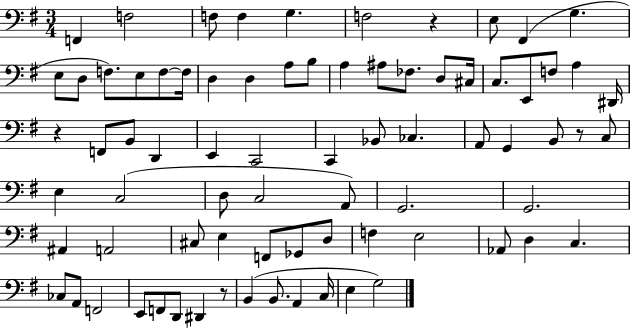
F2/q F3/h F3/e F3/q G3/q. F3/h R/q E3/e F#2/q G3/q. E3/e D3/e F3/e. E3/e F3/e F3/s D3/q D3/q A3/e B3/e A3/q A#3/e Fb3/e. D3/e C#3/s C3/e. E2/e F3/e A3/q D#2/s R/q F2/e B2/e D2/q E2/q C2/h C2/q Bb2/e Cb3/q. A2/e G2/q B2/e R/e C3/e E3/q C3/h D3/e C3/h A2/e G2/h. G2/h. A#2/q A2/h C#3/e E3/q F2/e Gb2/e D3/e F3/q E3/h Ab2/e D3/q C3/q. Cb3/e A2/e F2/h E2/e F2/e D2/e D#2/q R/e B2/q B2/e. A2/q C3/s E3/q G3/h